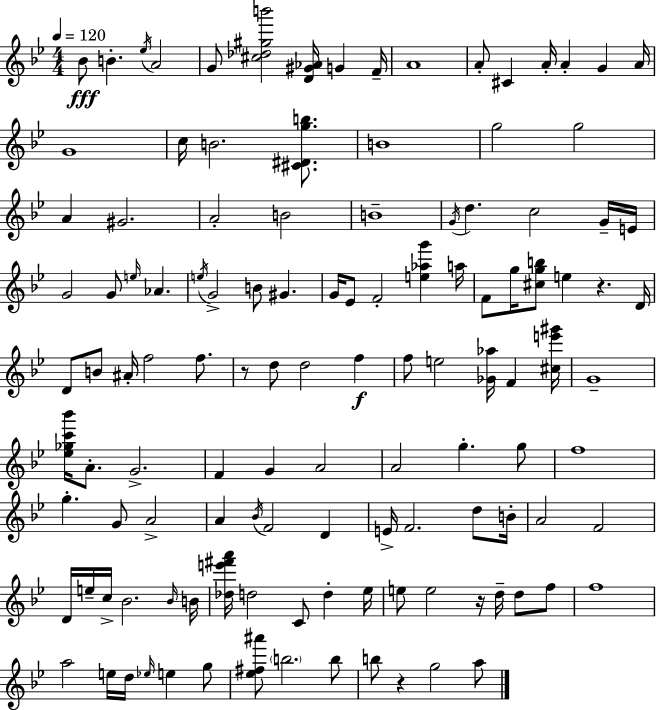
Bb4/e B4/q. {Eb5/s} A4/h G4/e [C#5,Db5,G#5,B6]/h [D4,G#4,Ab4]/s G4/q F4/s A4/w A4/e C#4/q A4/s A4/q G4/q A4/s G4/w C5/s B4/h. [C#4,D#4,G5,B5]/e. B4/w G5/h G5/h A4/q G#4/h. A4/h B4/h B4/w {G4/s} D5/q. C5/h G4/s E4/s G4/h G4/e {E5/s} Ab4/q. {E5/s} G4/h B4/e G#4/q. G4/s Eb4/e F4/h [E5,Ab5,G6]/q A5/s F4/e G5/s [C#5,G5,B5]/e E5/q R/q. D4/s D4/e B4/e A#4/s F5/h F5/e. R/e D5/e D5/h F5/q F5/e E5/h [Gb4,Ab5]/s F4/q [C#5,E6,G#6]/s G4/w [Eb5,Gb5,C6,Bb6]/s A4/e. G4/h. F4/q G4/q A4/h A4/h G5/q. G5/e F5/w G5/q. G4/e A4/h A4/q {Bb4/s} F4/h D4/q E4/s F4/h. D5/e B4/s A4/h F4/h D4/s E5/s C5/s Bb4/h. {Bb4/s} B4/s [Db5,E6,F#6,A6]/s D5/h C4/e D5/q Eb5/s E5/e E5/h R/s D5/s D5/e F5/e F5/w A5/h E5/s D5/s {Eb5/s} E5/q G5/e [Eb5,F#5,A#6]/e B5/h. B5/e B5/e R/q G5/h A5/e